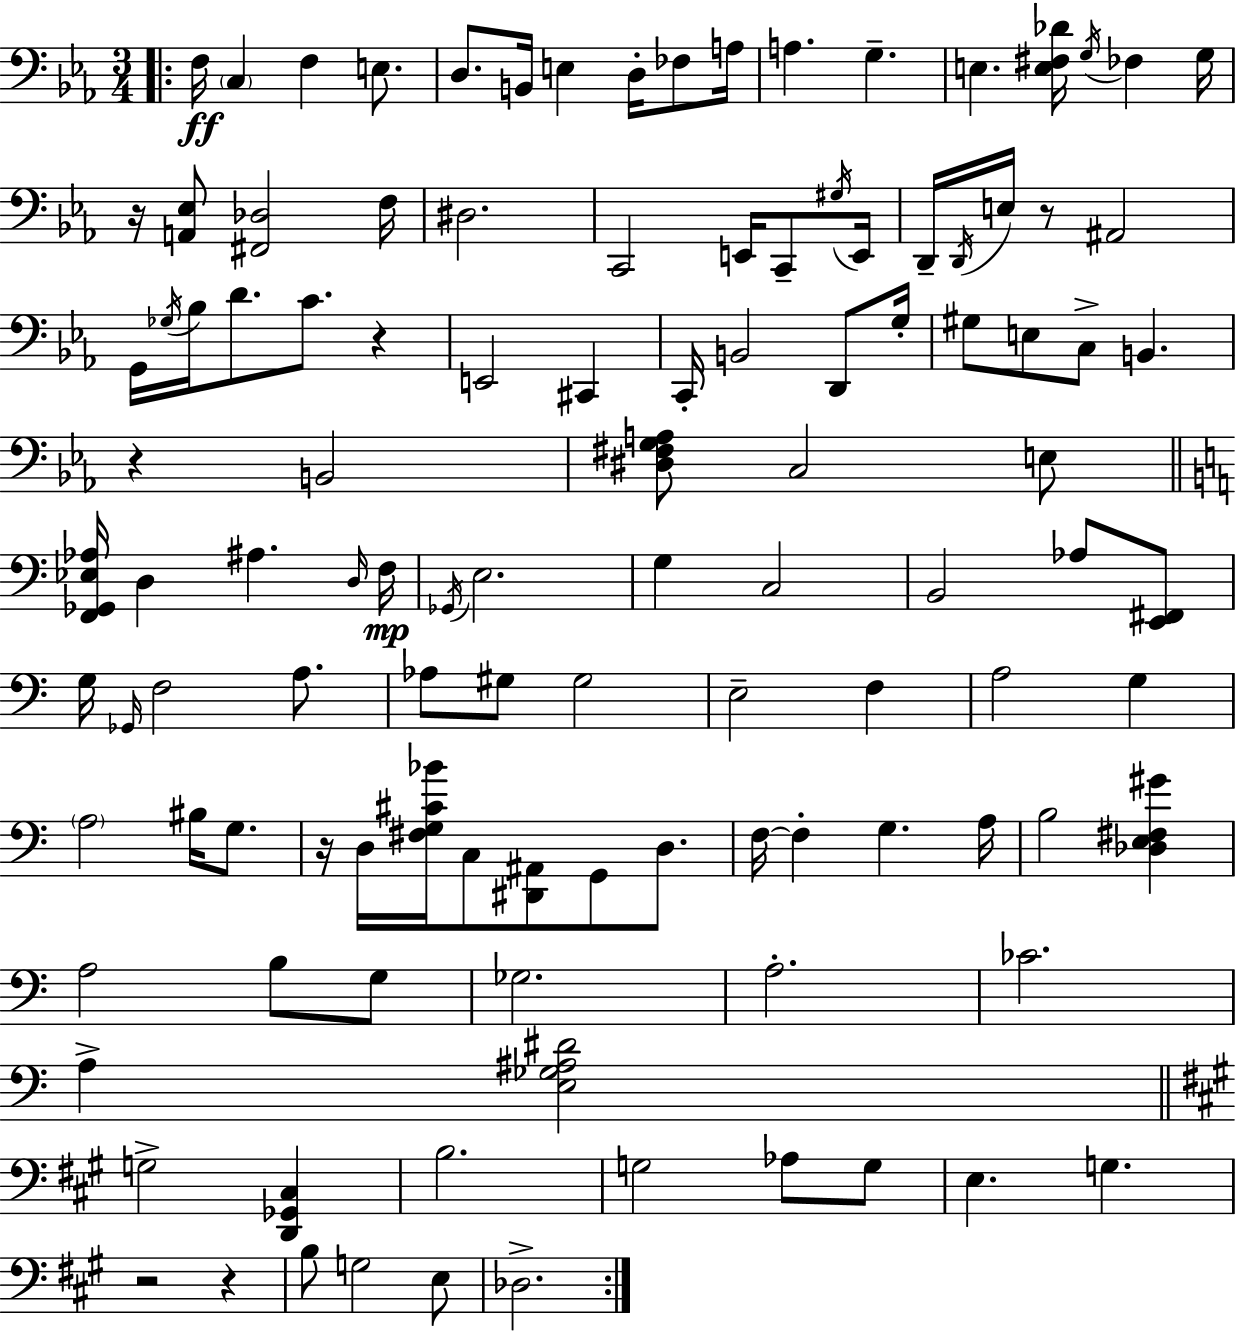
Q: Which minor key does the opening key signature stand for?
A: C minor